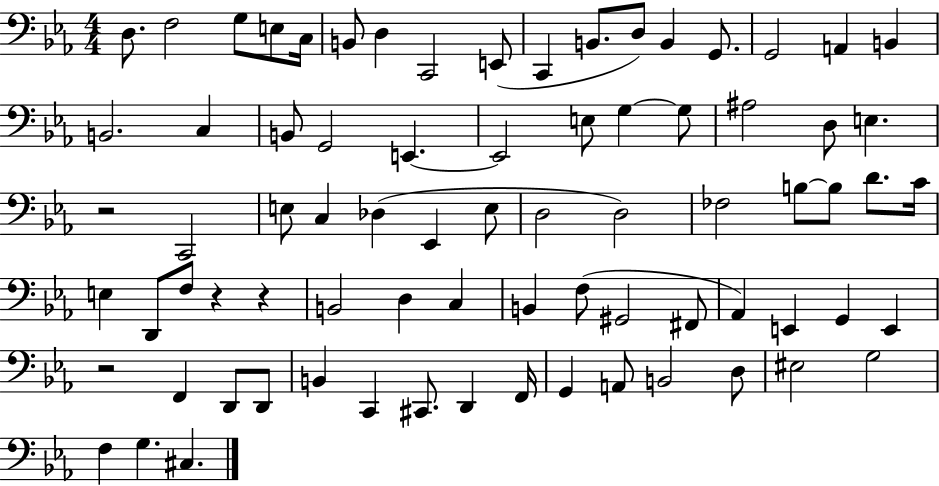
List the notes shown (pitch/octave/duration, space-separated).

D3/e. F3/h G3/e E3/e C3/s B2/e D3/q C2/h E2/e C2/q B2/e. D3/e B2/q G2/e. G2/h A2/q B2/q B2/h. C3/q B2/e G2/h E2/q. E2/h E3/e G3/q G3/e A#3/h D3/e E3/q. R/h C2/h E3/e C3/q Db3/q Eb2/q E3/e D3/h D3/h Fb3/h B3/e B3/e D4/e. C4/s E3/q D2/e F3/e R/q R/q B2/h D3/q C3/q B2/q F3/e G#2/h F#2/e Ab2/q E2/q G2/q E2/q R/h F2/q D2/e D2/e B2/q C2/q C#2/e. D2/q F2/s G2/q A2/e B2/h D3/e E#3/h G3/h F3/q G3/q. C#3/q.